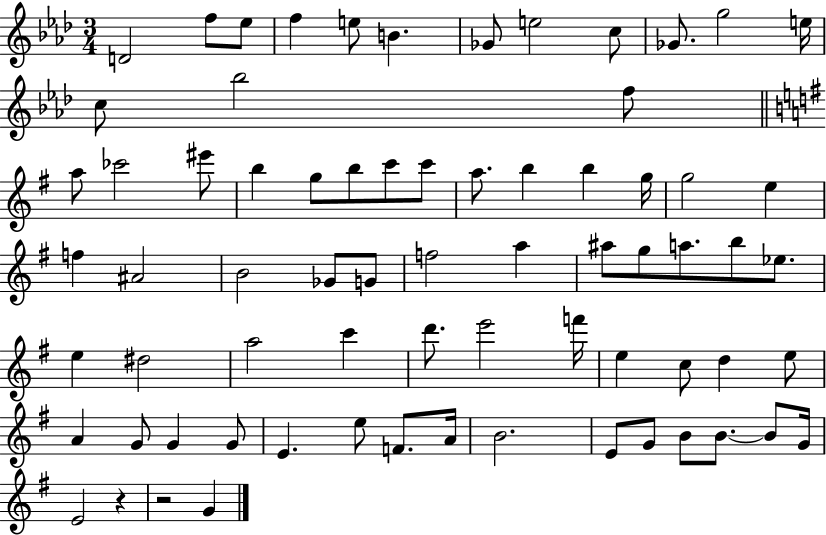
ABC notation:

X:1
T:
M:3/4
L:1/8
K:Ab
=D4 f e | f2 =e =B3 | _G =e4 c | _G3/2 =g4 =e/2 |
c b4 f ||
K:Em
a _c'4 ^e' | b2 g b c' c' | a3/2 b2 b2 g/2 | g4 e2 |
=f2 ^A4 | B4 _G =G | =f4 a2 | ^a g =a3/2 b _e3/2 |
e2 ^d4 | a4 c'2 | d'3/2 e'4 =f'/2 | e2 c d2 e |
A2 G G2 G | E3 e =F3/2 A/2 | B6 | E G B B3/2- B G/2 |
E4 z2 | z4 G2 |]